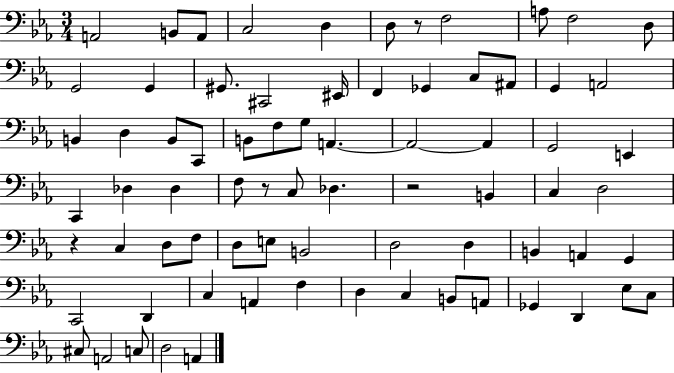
A2/h B2/e A2/e C3/h D3/q D3/e R/e F3/h A3/e F3/h D3/e G2/h G2/q G#2/e. C#2/h E#2/s F2/q Gb2/q C3/e A#2/e G2/q A2/h B2/q D3/q B2/e C2/e B2/e F3/e G3/e A2/q. A2/h A2/q G2/h E2/q C2/q Db3/q Db3/q F3/e R/e C3/e Db3/q. R/h B2/q C3/q D3/h R/q C3/q D3/e F3/e D3/e E3/e B2/h D3/h D3/q B2/q A2/q G2/q C2/h D2/q C3/q A2/q F3/q D3/q C3/q B2/e A2/e Gb2/q D2/q Eb3/e C3/e C#3/e A2/h C3/e D3/h A2/q